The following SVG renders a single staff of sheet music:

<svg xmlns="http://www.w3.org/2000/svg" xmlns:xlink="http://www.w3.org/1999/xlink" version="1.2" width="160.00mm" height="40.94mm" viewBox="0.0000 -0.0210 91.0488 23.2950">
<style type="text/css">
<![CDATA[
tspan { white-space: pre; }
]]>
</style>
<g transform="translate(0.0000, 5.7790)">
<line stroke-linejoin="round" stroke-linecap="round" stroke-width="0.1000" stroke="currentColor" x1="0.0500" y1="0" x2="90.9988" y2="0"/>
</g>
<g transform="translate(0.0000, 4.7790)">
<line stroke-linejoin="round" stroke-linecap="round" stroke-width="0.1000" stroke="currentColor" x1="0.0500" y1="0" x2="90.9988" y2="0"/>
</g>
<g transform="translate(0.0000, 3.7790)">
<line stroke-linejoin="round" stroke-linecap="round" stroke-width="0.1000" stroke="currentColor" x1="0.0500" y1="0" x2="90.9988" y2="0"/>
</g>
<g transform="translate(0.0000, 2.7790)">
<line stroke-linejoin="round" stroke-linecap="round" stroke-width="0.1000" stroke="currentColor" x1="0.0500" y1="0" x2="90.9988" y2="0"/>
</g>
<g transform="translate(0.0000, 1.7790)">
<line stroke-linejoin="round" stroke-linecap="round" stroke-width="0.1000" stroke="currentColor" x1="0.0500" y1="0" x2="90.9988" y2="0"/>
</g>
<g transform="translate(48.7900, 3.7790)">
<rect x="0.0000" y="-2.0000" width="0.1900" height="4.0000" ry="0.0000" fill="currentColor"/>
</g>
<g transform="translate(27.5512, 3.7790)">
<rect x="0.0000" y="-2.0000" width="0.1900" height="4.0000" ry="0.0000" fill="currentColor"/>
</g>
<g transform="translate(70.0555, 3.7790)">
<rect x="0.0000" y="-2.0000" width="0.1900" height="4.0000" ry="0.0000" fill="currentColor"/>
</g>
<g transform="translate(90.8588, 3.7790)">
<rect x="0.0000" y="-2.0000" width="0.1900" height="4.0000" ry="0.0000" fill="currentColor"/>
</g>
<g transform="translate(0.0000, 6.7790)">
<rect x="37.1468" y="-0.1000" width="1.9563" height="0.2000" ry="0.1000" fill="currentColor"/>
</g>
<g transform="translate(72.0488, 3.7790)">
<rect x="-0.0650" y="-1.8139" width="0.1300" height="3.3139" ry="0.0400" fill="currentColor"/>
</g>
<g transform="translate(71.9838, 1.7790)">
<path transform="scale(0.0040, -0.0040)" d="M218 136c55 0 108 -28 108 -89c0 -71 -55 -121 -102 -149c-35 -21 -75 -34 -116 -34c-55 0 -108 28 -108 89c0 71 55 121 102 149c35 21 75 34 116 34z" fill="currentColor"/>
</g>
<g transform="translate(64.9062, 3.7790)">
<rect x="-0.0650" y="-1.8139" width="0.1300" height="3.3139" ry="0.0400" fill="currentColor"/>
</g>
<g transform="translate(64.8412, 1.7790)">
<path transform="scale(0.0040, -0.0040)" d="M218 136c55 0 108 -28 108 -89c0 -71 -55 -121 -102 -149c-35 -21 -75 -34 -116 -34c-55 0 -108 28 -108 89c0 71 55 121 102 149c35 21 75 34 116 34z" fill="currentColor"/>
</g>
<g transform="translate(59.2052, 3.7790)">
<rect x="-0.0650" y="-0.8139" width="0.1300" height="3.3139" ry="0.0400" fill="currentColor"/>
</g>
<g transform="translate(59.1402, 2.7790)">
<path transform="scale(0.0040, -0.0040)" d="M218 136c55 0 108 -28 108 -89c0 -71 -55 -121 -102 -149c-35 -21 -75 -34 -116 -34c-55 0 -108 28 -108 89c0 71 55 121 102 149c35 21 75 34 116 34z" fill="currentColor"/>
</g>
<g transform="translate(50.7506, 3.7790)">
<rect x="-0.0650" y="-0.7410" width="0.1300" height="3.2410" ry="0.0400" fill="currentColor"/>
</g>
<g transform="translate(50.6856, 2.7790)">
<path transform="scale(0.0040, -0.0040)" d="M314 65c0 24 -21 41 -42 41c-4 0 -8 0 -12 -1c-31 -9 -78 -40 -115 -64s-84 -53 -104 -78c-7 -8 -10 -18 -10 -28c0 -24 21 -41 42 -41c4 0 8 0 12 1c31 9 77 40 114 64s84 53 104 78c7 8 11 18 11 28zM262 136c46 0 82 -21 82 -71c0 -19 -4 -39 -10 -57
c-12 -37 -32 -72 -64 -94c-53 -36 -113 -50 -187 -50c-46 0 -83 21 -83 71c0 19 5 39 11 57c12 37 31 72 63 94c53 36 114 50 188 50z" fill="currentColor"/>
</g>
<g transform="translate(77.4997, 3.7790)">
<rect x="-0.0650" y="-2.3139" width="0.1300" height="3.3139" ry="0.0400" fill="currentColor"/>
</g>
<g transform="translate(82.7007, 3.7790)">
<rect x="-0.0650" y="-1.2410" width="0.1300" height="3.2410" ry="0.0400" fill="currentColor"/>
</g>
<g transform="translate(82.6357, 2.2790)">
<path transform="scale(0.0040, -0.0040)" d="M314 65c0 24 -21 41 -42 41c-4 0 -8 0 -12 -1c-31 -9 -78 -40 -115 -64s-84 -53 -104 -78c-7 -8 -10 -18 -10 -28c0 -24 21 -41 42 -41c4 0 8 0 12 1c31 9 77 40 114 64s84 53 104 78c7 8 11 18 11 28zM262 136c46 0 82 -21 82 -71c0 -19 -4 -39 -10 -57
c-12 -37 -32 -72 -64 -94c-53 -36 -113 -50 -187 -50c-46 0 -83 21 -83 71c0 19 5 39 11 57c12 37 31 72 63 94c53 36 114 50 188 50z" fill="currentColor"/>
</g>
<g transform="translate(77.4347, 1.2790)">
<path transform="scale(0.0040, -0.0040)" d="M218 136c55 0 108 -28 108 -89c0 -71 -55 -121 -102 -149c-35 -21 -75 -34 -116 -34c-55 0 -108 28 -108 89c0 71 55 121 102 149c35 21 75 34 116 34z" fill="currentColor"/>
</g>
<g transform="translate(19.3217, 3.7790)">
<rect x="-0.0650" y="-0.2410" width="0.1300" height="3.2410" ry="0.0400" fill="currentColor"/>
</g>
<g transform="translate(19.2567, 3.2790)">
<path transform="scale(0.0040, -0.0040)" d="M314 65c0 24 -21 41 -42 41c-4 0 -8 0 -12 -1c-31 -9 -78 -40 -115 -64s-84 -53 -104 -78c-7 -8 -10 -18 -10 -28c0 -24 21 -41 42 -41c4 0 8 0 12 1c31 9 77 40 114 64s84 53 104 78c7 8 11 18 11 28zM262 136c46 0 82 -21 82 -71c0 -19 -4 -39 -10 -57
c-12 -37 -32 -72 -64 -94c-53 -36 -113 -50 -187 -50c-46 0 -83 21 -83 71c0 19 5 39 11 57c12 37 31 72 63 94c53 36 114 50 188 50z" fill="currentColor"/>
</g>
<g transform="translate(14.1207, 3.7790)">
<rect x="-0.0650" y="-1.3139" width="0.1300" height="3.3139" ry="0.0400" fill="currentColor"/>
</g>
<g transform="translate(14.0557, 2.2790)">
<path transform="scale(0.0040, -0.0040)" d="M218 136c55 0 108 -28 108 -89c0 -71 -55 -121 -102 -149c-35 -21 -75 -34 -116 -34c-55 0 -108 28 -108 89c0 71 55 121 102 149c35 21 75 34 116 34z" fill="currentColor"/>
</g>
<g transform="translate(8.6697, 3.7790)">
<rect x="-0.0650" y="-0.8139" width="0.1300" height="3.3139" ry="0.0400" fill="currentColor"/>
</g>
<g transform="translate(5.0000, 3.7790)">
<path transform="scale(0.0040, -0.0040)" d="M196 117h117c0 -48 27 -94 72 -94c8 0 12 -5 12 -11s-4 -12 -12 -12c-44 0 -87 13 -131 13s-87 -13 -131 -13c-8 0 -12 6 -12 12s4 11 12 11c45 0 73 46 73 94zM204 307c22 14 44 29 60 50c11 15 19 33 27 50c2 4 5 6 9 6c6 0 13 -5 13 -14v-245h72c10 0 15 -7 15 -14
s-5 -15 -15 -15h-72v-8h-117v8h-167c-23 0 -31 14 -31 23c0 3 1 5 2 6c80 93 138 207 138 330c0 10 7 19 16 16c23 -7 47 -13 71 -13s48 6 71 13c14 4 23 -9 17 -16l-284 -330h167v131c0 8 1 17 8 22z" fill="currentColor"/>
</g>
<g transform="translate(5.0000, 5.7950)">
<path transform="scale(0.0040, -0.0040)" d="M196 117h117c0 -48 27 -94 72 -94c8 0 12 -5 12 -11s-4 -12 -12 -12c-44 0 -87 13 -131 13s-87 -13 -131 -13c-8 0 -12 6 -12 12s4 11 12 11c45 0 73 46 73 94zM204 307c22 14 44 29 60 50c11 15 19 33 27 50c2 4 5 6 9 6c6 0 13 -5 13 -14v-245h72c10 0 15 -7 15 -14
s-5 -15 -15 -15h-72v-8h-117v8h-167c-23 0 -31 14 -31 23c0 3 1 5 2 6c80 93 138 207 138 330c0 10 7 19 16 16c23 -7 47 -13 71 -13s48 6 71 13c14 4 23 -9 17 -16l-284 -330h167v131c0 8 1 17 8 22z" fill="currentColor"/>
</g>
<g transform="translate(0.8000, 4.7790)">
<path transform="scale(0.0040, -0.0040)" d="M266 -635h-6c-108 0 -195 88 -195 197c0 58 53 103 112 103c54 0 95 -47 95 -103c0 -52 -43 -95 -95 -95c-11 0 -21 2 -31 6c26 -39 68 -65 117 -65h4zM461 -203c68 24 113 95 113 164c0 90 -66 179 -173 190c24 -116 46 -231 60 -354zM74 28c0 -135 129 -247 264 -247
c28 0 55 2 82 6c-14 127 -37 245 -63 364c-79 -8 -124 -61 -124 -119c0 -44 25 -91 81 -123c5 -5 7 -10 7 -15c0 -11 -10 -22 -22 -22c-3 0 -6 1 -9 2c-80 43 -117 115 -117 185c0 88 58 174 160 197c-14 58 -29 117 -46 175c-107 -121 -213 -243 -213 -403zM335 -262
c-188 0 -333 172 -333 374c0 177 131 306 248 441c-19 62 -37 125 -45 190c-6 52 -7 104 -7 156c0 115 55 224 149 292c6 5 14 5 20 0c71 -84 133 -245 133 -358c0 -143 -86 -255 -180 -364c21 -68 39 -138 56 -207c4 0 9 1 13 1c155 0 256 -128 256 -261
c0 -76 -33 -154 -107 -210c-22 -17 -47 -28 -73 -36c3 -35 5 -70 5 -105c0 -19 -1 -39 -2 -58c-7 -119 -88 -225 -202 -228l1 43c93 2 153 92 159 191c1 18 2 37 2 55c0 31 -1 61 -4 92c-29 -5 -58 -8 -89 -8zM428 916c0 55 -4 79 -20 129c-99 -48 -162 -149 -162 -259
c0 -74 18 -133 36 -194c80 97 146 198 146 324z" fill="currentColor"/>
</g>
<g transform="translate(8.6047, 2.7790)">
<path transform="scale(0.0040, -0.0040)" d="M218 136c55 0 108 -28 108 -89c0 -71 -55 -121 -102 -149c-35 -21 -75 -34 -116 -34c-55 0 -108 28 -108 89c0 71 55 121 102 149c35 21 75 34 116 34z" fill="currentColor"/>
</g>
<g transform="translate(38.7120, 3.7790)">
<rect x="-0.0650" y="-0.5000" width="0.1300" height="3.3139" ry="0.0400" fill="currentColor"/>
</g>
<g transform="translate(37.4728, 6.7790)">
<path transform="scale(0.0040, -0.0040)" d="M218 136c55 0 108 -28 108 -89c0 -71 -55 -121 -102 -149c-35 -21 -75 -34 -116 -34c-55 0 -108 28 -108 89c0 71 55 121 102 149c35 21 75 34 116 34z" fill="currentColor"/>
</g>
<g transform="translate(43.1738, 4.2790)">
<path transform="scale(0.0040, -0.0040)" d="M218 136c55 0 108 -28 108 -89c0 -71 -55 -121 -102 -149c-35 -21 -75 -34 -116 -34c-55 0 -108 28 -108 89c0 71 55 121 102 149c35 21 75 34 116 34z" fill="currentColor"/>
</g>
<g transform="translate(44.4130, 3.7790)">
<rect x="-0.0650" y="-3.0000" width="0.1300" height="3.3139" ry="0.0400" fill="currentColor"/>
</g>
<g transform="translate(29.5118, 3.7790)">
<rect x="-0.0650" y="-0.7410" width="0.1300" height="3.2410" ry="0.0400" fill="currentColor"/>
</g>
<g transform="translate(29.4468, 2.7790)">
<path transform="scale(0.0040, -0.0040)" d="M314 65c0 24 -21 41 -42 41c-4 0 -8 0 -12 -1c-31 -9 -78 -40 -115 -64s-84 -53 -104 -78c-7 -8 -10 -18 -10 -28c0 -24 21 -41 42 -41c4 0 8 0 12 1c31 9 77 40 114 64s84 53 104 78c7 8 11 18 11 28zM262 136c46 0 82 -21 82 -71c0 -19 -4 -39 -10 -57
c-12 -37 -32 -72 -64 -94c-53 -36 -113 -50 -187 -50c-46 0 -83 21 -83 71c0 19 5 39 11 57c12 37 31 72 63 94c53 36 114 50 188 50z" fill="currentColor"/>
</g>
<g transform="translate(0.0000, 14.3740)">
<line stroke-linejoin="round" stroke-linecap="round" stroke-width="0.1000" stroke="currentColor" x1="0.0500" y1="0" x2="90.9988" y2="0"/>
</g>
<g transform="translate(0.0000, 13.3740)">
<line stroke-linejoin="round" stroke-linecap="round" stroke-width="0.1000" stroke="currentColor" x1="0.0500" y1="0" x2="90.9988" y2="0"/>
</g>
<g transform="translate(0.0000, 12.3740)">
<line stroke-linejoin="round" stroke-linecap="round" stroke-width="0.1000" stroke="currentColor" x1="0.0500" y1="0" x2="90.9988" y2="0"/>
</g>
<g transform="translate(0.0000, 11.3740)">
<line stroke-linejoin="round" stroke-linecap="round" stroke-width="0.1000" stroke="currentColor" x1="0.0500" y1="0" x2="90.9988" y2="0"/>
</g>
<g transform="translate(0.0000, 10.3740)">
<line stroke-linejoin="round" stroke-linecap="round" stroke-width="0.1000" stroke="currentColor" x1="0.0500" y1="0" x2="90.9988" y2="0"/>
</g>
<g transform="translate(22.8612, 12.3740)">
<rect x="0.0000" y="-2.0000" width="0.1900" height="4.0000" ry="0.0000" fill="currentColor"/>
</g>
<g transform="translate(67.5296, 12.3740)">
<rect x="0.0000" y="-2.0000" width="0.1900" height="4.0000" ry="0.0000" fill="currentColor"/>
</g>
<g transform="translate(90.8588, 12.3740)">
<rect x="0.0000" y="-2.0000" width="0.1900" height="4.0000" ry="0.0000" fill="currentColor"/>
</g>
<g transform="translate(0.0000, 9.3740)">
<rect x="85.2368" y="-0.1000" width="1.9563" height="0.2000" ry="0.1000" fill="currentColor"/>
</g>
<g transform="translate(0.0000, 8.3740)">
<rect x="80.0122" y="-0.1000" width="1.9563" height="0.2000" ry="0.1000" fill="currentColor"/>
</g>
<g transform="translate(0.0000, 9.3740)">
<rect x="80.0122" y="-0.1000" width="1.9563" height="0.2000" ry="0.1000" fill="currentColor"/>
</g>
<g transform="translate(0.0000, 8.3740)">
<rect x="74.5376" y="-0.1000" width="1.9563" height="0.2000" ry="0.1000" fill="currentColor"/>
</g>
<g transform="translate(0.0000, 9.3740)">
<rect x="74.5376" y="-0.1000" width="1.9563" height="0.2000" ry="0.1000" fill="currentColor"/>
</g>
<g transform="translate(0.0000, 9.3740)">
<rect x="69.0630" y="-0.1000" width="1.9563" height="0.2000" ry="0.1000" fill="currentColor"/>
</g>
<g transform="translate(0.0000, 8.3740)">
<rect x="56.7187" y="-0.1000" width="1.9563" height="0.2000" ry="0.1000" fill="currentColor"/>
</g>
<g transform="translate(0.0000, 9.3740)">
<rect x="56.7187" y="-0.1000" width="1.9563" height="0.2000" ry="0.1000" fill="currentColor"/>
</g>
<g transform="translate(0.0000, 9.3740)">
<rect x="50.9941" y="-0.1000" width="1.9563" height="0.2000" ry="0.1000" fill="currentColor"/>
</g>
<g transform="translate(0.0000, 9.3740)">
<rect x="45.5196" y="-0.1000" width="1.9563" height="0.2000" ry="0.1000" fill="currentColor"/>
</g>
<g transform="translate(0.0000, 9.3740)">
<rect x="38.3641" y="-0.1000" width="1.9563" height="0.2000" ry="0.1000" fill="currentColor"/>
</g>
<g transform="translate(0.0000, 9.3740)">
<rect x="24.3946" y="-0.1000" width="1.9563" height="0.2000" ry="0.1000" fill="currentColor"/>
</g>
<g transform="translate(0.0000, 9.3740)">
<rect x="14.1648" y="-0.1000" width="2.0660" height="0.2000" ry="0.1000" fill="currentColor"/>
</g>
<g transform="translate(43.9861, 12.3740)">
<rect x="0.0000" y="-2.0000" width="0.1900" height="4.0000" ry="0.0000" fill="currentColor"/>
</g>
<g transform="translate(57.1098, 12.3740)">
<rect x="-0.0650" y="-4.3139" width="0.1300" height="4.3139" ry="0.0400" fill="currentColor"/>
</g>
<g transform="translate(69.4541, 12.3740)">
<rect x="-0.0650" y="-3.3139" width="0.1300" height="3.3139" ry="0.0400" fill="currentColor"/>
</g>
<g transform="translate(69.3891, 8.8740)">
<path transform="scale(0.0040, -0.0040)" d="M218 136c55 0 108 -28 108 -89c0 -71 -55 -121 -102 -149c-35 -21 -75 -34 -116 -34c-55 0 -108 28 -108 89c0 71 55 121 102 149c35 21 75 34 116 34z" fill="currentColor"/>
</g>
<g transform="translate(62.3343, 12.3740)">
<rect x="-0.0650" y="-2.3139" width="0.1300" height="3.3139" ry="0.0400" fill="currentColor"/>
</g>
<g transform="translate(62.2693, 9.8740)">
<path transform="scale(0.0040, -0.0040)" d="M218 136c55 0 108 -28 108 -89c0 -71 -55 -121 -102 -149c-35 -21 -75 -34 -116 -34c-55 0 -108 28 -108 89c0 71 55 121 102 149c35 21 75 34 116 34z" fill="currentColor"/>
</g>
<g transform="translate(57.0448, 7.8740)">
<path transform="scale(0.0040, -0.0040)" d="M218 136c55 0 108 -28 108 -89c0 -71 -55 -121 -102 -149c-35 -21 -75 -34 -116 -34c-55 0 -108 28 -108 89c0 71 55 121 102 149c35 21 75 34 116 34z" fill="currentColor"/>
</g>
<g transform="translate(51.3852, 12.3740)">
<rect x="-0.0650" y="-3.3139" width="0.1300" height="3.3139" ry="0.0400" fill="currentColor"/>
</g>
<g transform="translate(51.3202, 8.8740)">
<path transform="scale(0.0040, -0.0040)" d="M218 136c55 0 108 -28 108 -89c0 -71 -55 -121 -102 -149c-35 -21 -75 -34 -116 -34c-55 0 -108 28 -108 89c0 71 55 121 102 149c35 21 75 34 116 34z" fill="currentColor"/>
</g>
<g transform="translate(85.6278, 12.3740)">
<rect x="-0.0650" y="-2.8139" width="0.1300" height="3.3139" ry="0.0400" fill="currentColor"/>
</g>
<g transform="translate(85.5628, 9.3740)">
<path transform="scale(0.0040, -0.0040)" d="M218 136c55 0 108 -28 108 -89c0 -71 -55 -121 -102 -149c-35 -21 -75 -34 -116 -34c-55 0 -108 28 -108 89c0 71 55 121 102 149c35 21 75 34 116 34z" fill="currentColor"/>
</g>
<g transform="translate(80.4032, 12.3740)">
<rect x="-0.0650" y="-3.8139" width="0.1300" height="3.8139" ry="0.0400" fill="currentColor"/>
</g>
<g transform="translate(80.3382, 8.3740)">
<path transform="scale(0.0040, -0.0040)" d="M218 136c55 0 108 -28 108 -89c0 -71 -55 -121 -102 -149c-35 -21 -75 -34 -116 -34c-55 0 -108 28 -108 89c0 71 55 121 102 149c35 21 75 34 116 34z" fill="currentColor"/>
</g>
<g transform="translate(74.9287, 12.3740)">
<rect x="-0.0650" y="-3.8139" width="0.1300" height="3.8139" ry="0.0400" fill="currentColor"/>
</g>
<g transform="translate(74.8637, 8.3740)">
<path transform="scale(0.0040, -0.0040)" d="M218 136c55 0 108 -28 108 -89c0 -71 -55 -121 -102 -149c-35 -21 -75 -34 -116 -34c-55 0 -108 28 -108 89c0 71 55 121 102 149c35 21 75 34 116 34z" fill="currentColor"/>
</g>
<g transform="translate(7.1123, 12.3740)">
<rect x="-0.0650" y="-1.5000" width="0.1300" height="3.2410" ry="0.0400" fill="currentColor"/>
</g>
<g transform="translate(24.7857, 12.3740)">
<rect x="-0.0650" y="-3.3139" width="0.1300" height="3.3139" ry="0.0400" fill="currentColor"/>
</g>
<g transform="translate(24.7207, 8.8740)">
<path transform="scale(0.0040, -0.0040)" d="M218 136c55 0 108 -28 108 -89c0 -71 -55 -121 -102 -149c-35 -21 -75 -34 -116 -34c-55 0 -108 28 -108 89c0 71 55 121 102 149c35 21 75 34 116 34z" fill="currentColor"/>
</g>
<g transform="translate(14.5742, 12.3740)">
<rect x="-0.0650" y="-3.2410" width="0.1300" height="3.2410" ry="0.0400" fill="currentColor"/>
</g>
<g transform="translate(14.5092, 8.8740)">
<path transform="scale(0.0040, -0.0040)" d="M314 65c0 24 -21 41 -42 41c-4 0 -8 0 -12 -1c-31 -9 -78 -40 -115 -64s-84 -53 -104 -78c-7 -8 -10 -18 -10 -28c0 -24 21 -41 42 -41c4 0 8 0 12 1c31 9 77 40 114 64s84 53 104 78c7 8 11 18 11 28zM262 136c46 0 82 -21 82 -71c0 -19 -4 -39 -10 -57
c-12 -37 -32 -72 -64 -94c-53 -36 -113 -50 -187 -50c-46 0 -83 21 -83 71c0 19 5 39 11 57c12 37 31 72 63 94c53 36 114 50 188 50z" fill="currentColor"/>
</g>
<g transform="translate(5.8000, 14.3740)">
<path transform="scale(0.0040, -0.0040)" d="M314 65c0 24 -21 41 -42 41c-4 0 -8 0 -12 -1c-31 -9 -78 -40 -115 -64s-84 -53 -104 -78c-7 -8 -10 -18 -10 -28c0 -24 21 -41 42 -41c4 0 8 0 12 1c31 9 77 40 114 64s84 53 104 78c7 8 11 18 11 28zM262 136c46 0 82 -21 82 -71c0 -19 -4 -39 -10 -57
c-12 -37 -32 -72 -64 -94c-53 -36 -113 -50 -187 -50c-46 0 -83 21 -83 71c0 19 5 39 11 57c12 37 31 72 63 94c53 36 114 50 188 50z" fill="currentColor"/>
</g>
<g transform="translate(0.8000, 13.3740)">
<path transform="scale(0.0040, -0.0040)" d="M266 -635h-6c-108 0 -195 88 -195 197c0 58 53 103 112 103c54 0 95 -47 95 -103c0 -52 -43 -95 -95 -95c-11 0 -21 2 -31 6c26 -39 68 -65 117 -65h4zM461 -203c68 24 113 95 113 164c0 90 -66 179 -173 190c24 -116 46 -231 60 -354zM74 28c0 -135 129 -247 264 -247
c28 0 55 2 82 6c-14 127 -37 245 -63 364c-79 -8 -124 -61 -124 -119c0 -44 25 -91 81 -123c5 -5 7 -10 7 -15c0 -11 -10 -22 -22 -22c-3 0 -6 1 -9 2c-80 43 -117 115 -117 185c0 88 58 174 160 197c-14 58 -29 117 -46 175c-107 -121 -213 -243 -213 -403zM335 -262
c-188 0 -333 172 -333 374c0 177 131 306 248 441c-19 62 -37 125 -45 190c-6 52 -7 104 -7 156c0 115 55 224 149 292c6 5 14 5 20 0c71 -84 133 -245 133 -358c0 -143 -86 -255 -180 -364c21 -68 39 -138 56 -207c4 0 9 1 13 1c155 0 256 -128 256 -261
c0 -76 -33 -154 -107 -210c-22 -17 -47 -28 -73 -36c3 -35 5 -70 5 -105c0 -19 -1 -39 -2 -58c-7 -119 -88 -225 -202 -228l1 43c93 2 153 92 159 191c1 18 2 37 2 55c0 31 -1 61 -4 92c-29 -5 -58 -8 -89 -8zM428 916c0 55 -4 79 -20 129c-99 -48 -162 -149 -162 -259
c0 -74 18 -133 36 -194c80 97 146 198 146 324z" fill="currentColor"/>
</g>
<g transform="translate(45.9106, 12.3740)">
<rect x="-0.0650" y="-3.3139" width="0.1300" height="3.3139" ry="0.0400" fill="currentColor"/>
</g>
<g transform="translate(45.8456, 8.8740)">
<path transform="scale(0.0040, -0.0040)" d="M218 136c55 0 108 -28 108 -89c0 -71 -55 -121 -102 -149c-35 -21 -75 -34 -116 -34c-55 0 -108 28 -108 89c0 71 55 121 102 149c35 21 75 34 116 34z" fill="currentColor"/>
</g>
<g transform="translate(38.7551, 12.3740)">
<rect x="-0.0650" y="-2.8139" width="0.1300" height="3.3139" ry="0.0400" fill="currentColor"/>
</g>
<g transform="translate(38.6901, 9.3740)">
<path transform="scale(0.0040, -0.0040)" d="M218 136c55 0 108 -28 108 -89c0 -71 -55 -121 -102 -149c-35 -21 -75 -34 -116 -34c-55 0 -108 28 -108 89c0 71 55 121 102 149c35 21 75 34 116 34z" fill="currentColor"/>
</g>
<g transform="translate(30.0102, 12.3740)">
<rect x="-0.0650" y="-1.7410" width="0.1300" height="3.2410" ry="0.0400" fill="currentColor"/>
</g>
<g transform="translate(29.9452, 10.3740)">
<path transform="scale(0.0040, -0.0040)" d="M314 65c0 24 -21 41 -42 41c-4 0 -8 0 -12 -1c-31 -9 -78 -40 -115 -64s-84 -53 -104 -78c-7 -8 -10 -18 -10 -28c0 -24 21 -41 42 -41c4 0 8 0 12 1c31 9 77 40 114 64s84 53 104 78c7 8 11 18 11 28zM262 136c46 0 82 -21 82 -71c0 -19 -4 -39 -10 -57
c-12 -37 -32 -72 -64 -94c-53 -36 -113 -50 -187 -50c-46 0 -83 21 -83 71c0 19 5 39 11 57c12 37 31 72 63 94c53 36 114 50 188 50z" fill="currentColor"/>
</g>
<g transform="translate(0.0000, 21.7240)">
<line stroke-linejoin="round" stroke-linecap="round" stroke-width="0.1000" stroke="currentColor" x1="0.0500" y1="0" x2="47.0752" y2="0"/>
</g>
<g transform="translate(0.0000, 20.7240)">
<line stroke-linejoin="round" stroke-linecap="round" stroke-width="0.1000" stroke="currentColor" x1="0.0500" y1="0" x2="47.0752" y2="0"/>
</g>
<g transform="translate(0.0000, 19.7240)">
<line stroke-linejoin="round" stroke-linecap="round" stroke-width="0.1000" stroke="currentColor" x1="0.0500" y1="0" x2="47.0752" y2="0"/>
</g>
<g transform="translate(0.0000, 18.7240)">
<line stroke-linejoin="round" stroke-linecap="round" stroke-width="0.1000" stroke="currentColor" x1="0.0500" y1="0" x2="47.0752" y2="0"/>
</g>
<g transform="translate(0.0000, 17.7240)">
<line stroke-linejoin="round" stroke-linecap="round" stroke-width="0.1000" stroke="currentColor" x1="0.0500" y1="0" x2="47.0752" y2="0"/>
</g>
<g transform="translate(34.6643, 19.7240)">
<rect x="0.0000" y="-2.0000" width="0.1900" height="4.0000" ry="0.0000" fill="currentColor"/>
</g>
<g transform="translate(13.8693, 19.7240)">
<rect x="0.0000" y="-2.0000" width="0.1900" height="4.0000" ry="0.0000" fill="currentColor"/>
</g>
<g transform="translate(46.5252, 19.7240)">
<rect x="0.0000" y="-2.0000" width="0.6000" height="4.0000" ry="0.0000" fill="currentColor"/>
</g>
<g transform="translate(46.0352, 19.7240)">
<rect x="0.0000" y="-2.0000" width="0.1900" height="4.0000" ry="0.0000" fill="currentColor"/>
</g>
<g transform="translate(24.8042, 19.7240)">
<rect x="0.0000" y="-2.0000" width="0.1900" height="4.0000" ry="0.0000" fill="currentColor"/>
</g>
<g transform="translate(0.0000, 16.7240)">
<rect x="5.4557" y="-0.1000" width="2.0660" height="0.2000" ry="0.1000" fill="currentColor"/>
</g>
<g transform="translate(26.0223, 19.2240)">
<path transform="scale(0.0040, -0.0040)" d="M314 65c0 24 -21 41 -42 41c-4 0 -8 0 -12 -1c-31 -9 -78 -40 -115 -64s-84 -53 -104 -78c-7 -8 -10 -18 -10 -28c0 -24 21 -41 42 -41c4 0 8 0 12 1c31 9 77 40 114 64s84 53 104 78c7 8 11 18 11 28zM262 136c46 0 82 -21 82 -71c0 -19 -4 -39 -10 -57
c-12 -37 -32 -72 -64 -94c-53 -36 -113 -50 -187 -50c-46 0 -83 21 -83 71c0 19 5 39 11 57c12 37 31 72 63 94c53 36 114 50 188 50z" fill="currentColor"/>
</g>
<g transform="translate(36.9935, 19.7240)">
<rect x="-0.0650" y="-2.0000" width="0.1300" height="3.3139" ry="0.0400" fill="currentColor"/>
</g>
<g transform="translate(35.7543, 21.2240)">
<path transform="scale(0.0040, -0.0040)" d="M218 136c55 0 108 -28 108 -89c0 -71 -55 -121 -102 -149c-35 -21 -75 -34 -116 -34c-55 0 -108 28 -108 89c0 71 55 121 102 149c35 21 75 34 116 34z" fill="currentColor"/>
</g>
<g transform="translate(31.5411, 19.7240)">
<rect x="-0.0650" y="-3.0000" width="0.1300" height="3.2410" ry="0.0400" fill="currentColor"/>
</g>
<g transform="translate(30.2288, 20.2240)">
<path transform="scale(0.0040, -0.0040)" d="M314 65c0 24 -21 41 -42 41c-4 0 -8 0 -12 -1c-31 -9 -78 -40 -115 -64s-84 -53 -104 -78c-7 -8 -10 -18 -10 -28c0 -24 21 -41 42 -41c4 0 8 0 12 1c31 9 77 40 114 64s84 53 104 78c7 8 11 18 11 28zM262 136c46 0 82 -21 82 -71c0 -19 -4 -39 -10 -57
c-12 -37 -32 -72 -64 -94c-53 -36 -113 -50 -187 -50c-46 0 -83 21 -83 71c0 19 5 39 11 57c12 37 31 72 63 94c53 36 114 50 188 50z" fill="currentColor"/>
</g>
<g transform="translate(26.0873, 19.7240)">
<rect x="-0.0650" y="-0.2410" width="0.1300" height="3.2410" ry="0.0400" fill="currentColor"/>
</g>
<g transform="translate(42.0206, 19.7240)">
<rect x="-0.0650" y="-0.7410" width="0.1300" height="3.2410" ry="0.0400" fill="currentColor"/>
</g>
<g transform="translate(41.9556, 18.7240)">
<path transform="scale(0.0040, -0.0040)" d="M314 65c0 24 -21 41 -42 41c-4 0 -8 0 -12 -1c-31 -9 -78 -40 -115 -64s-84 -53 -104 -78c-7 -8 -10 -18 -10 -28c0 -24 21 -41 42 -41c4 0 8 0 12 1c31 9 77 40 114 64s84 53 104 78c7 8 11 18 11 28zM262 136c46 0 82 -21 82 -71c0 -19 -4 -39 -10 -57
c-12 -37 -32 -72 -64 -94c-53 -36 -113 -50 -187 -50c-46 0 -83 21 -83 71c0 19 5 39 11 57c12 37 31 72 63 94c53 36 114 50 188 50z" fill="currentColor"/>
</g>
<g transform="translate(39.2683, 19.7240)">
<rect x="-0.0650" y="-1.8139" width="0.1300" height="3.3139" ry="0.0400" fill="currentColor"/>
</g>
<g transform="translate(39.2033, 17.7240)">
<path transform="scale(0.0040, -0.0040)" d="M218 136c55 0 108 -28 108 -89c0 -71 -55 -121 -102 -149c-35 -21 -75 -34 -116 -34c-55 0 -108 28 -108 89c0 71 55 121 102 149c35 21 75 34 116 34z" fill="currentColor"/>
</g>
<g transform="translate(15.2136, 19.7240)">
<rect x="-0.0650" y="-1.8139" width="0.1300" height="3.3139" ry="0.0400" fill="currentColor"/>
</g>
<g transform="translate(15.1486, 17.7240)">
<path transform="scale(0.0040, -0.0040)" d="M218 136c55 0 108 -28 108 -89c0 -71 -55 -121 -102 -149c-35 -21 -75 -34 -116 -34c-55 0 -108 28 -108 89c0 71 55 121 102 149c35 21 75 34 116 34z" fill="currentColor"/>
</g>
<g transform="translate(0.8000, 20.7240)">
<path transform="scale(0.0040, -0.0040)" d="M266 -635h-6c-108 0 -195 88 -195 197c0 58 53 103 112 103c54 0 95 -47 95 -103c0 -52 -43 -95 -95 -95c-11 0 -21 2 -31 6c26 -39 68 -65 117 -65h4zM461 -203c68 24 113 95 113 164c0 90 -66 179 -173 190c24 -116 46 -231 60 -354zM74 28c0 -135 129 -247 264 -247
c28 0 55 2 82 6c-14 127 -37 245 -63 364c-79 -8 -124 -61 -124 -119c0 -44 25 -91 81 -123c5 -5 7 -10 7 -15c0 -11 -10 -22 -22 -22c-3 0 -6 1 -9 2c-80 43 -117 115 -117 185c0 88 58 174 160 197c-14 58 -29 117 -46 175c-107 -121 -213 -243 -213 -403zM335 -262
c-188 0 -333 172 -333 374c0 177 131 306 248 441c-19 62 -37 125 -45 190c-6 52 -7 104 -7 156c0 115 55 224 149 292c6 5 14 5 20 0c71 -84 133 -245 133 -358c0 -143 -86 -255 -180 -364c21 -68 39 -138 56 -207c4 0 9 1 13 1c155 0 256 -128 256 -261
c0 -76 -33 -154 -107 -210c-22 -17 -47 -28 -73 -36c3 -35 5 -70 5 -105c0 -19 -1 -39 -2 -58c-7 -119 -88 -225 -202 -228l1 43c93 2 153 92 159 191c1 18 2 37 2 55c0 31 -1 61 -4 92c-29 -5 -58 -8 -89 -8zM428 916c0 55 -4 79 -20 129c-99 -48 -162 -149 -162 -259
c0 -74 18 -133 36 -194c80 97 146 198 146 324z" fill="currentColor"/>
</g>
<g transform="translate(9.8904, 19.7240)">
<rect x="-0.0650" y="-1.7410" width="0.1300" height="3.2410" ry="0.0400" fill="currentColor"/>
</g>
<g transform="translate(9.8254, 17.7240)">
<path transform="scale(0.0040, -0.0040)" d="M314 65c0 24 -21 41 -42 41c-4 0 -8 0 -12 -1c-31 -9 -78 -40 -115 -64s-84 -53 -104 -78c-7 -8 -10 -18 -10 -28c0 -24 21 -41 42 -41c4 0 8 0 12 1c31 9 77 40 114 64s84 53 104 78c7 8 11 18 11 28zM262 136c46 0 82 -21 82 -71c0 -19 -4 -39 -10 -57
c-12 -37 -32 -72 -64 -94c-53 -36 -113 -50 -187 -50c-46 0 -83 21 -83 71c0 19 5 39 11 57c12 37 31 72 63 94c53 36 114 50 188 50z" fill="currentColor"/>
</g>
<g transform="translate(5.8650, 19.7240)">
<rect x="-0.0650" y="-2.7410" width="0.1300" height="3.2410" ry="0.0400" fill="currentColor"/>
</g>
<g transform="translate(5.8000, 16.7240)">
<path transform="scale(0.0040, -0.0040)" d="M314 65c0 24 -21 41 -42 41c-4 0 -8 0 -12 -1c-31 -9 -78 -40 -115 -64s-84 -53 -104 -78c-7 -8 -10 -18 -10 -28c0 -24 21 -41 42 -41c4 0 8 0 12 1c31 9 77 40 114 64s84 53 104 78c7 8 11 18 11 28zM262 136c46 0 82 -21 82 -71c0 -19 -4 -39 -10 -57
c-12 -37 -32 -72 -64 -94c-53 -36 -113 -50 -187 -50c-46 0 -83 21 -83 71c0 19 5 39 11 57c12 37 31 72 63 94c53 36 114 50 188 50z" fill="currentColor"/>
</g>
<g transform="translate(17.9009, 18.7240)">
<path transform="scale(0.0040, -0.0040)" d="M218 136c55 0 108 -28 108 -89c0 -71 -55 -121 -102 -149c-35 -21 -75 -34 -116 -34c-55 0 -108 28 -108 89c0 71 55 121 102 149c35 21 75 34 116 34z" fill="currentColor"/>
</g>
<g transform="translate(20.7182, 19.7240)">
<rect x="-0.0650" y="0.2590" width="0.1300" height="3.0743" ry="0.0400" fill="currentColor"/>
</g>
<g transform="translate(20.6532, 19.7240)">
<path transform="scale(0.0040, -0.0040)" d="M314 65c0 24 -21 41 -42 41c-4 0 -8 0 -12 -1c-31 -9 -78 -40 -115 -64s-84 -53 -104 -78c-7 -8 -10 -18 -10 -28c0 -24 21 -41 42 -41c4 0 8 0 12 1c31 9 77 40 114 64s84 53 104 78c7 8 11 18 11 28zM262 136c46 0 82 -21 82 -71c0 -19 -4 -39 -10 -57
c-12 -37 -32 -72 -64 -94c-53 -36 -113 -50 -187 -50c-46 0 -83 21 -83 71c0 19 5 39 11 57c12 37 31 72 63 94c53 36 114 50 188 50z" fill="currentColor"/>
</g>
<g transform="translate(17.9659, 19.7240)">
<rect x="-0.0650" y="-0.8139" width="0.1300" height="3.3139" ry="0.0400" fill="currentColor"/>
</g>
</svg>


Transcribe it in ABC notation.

X:1
T:
M:4/4
L:1/8
K:C
d2 e2 c4 | d4 C2 A2 | d4 d2 f2 | f2 g2 e4 |
E4 b4 | b2 f4 a2 | b2 b2 d'2 g2 | b2 c'2 c'2 a2 |
a4 f4 | f2 d2 B4 | c4 A4 | F2 f2 d4 |]